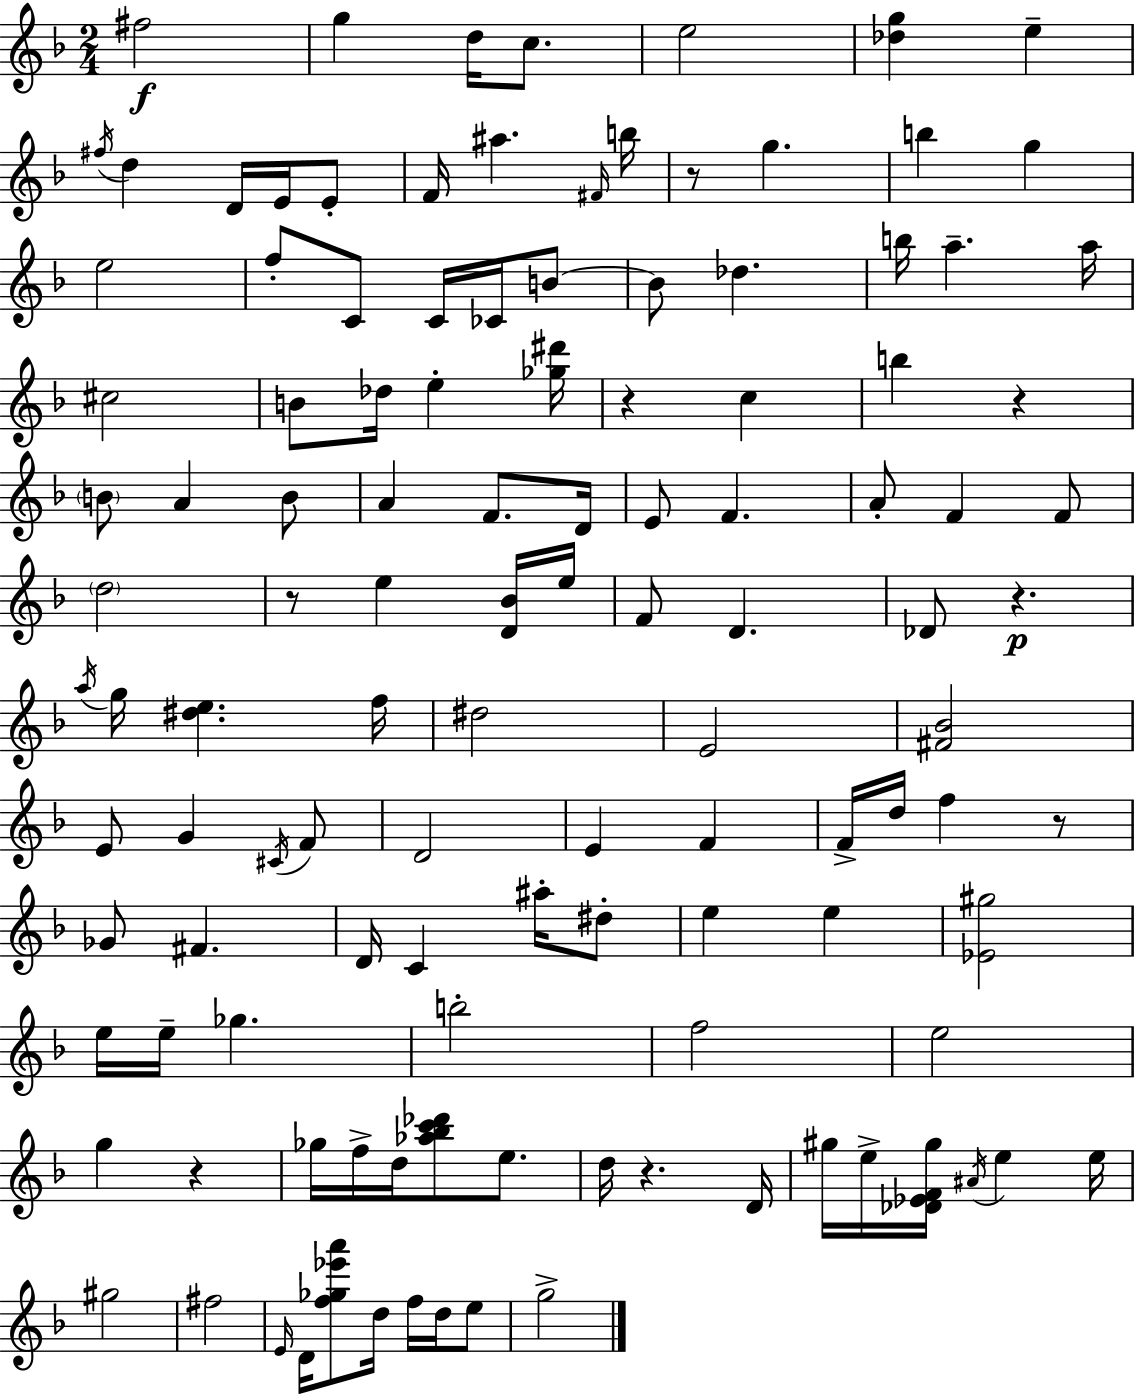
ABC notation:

X:1
T:
M:2/4
L:1/8
K:Dm
!f!^f4 | g2 d/2 c3/2 | e4 | [_dg]2 !tenuto!e2 |
{/^f/2} d2 D/2 E/2 .E | F/2 ^a3 {^F/2} =b/2 | z g3 | =b2 g2 |
e4 | .f C C/2 _C/2 =B- | =B _d3 | =b/2 !tenuto!a3 a/2 |
^c4 | =B _d/2 .e2 [_g^d']/2 | z2 c2 | =b2 z2 |
=B A2 =B | A2 F3/2 D/2 | E F3 | .A F2 F |
d4 | z e2 [DB]/2 e/2 | F D3 | _D !p!z3 |
{/a/2} g/2 [^de]3 f/2 | ^d4 | E4 | [^FB]4 |
E G2 {/^C/2} F | D4 | E2 F2 | !accent!F/2 d/2 f2 z |
_G ^F3 | D/2 C2 .^a/2 .^d | e2 e2 | [_E^g]4 |
e/2 !tenuto!e/2 _g3 | .=b4 | f4 | e4 |
g2 z2 | _g/2 !accent!f/2 d/2 [_abc'_d'] e3/2 | d/2 z3 D/2 | ^g/2 !accent!e/2 [_D_EF^g]/2 {/^A/2} =e2 =e/2 |
^g4 | ^f4 | {E/2} D/2 [f_g_e'a'] d/2 f/2 d/2 =e | !accent!g4 |]